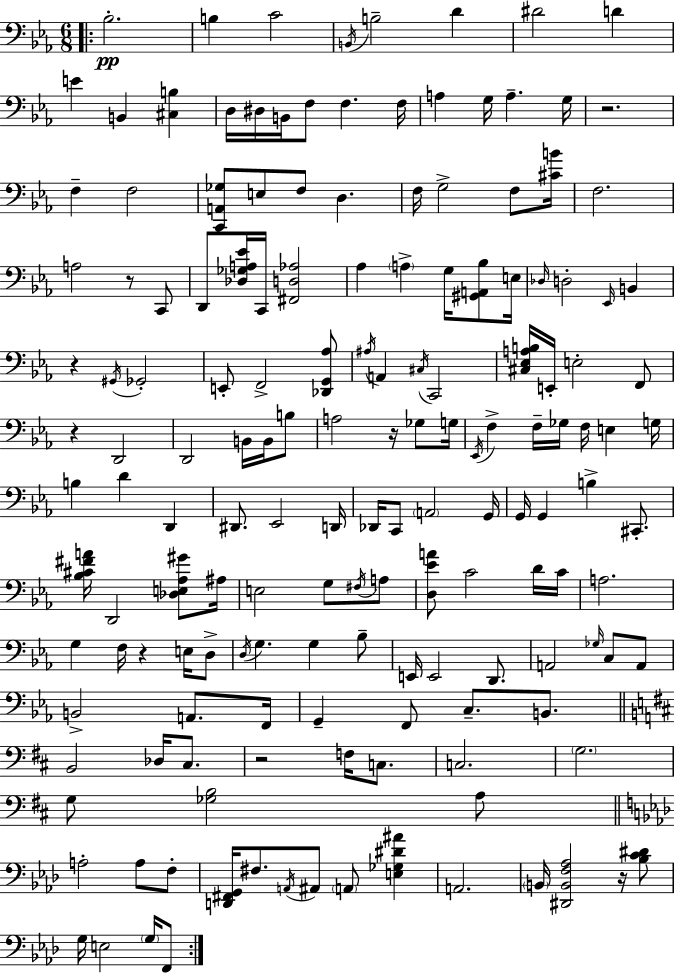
{
  \clef bass
  \numericTimeSignature
  \time 6/8
  \key c \minor
  \repeat volta 2 { \bar ".|:" bes2.-.\pp | b4 c'2 | \acciaccatura { b,16 } b2-- d'4 | dis'2 d'4 | \break e'4 b,4 <cis b>4 | d16 dis16 b,16 f8 f4. f16 | a4 g16 a4.-- g16 | r2. | \break f4-- f2 | <c, a, ges>8 e8 f8 d4. | f16 g2-> f8 <cis' b'>16 | f2. | \break a2 r8 c,8 | d,8 <des ges a ees'>16 c,16 <fis, d aes>2 | aes4 \parenthesize a4-> g16 <gis, a, bes>8 e16 | \grace { des16 } d2-. \grace { ees,16 } b,4 | \break r4 \acciaccatura { gis,16 } ges,2-. | e,8-. f,2-> <des, g, aes>8 | \acciaccatura { ais16 } a,4 \acciaccatura { cis16 } c,2 | <cis ees a b>16 e,16-. e2-. f,8 | \break r4 d,2 | d,2 b,16 b,16 b8 | a2 r16 ges8 g16 | \acciaccatura { ees,16 } f4-> f16-- ges16 f16 e4 g16 | \break b4 d'4 d,4 | dis,8. ees,2 d,16 | des,16 c,8 \parenthesize a,2 g,16 | g,16 g,4 b4-> cis,8.-. | \break <bes cis' fis' a'>16 d,2 <des e aes gis'>8 ais16 | e2 g8 \acciaccatura { fis16 } a8 | <d ees' a'>8 c'2 d'16 c'16 | a2. | \break g4 f16 r4 e16 d8-> | \acciaccatura { d16 } g4. g4 bes8-- | e,16 e,2 d,8. | a,2 \grace { ges16 } c8 a,8 | \break b,2-> a,8. f,16 | g,4-- f,8 c8.-- b,8. | \bar "||" \break \key d \major b,2 des16 cis8. | r2 f16 c8. | c2. | \parenthesize g2. | \break g8 <ges b>2 a8 | \bar "||" \break \key f \minor a2-. a8 f8-. | <d, fis, g,>16 fis8. \acciaccatura { a,16 } ais,8 \parenthesize a,8 <e ges dis' ais'>4 | a,2. | \parenthesize b,16 <dis, b, f aes>2 r16 <bes c' dis'>8 | \break g16 e2 \parenthesize g16 f,8 | }
}